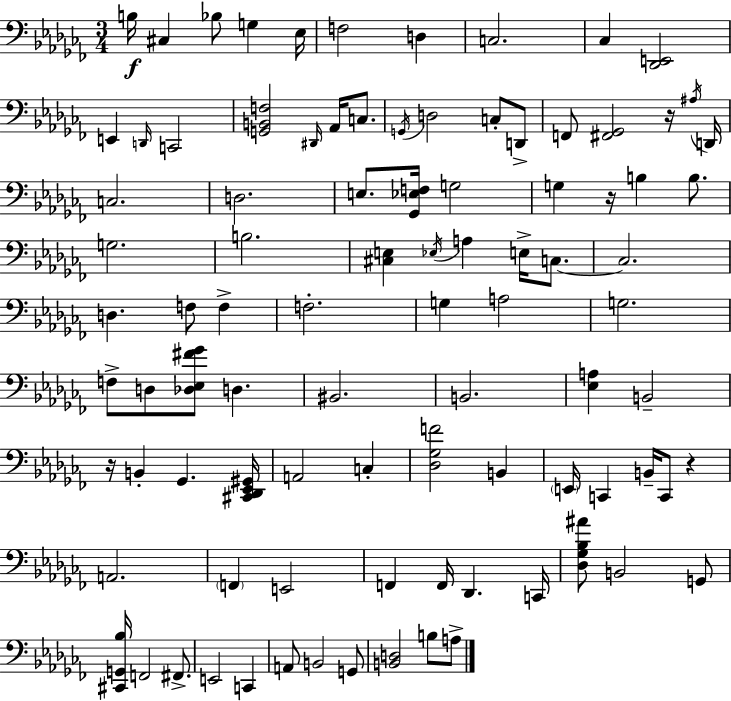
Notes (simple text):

B3/s C#3/q Bb3/e G3/q Eb3/s F3/h D3/q C3/h. Cb3/q [Db2,E2]/h E2/q {D2/s} C2/h [G2,B2,F3]/h {D#2/s} Ab2/s C3/e. {G2/s} D3/h C3/e D2/e F2/e [F#2,Gb2]/h R/s {A#3/s} D2/s C3/h. D3/h. E3/e. [Gb2,Eb3,F3]/s G3/h G3/q R/s B3/q B3/e. G3/h. B3/h. [C#3,E3]/q {Eb3/s} A3/q E3/s C3/e. C3/h. D3/q. F3/e F3/q F3/h. G3/q A3/h G3/h. F3/e D3/e [Db3,Eb3,F#4,Gb4]/e D3/q. B#2/h. B2/h. [Eb3,A3]/q B2/h R/s B2/q Gb2/q. [C#2,Db2,Eb2,G#2]/s A2/h C3/q [Db3,Gb3,F4]/h B2/q E2/s C2/q B2/s C2/e R/q A2/h. F2/q E2/h F2/q F2/s Db2/q. C2/s [Db3,Gb3,Bb3,A#4]/e B2/h G2/e [C#2,G2,Bb3]/s F2/h F#2/e. E2/h C2/q A2/e B2/h G2/e [B2,D3]/h B3/e A3/e